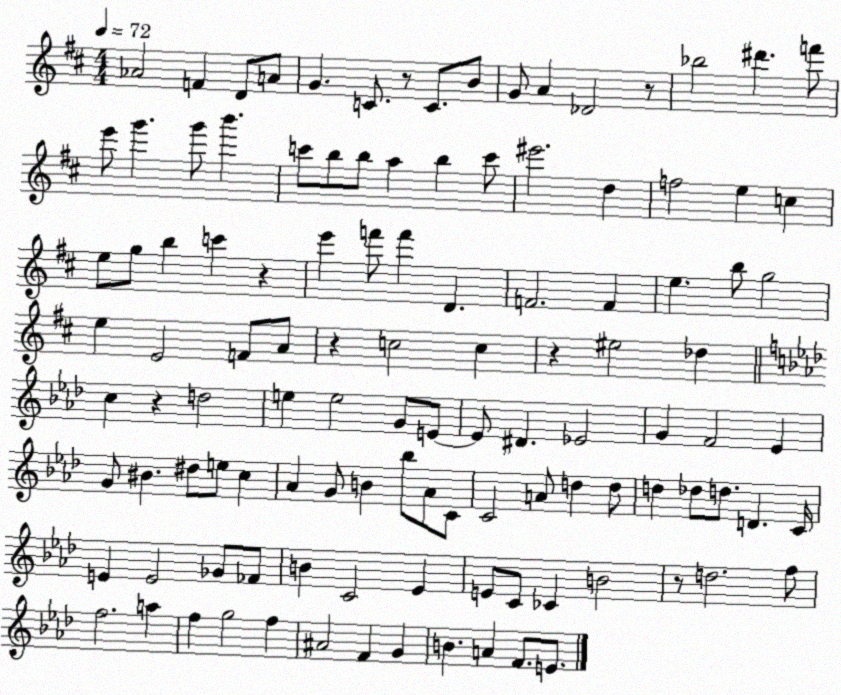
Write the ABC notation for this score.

X:1
T:
M:4/4
L:1/8
Q:1/4=72
K:D
_A4 =F2 D =A | G3 =C3/2 z =C3/2 B | G A2 _D4 z | _b4 ^d'3 =f' |
e' g'3 g' b'3 | =c' b b a2 b2 =c' | ^e'6 d2 | =f4 e2 =c2 |
e g b2 =c'2 z2 | e'2 =f' =f'2 D3 | =F6 =F2 | e3 b g4 |
e2 E4 =F A | z2 =c4 =c2 | z2 ^e4 _d2 ||
K:Ab
c2 z2 =d4 | =e2 =e4 G =E- | =E ^D3 _E4 | G2 F4 E2 |
G ^B3 ^d =e c2 | A2 G =B2 _b A C | C4 =A =d2 =d | =d2 _d =d3/2 =D3 C/2 |
=E2 =E4 _G _F | =B2 C4 E2 | =E C _C2 =B4 | z =d6 f |
f6 =a2 | f2 g4 f2 | ^A4 F2 G2 | =B3 =A2 F3/2 =E3/2 |]